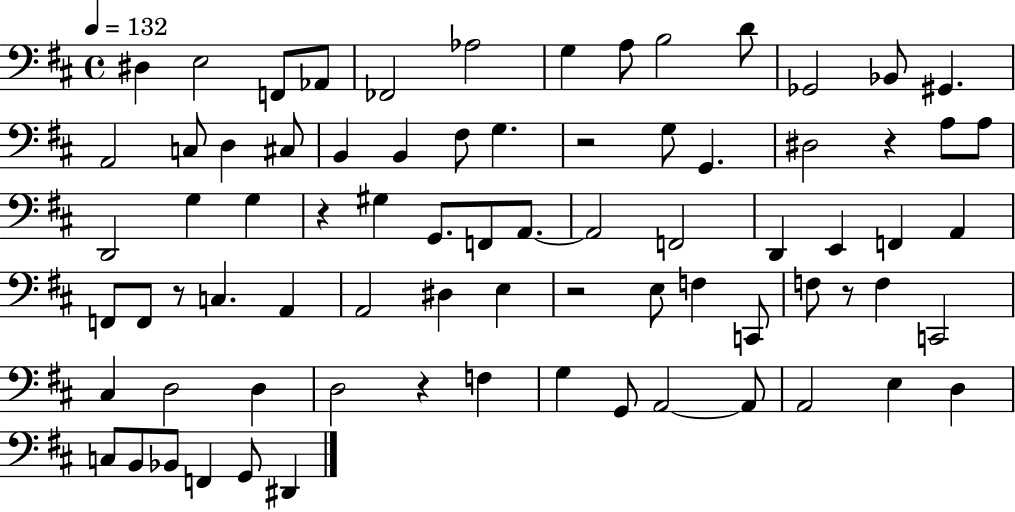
D#3/q E3/h F2/e Ab2/e Fb2/h Ab3/h G3/q A3/e B3/h D4/e Gb2/h Bb2/e G#2/q. A2/h C3/e D3/q C#3/e B2/q B2/q F#3/e G3/q. R/h G3/e G2/q. D#3/h R/q A3/e A3/e D2/h G3/q G3/q R/q G#3/q G2/e. F2/e A2/e. A2/h F2/h D2/q E2/q F2/q A2/q F2/e F2/e R/e C3/q. A2/q A2/h D#3/q E3/q R/h E3/e F3/q C2/e F3/e R/e F3/q C2/h C#3/q D3/h D3/q D3/h R/q F3/q G3/q G2/e A2/h A2/e A2/h E3/q D3/q C3/e B2/e Bb2/e F2/q G2/e D#2/q